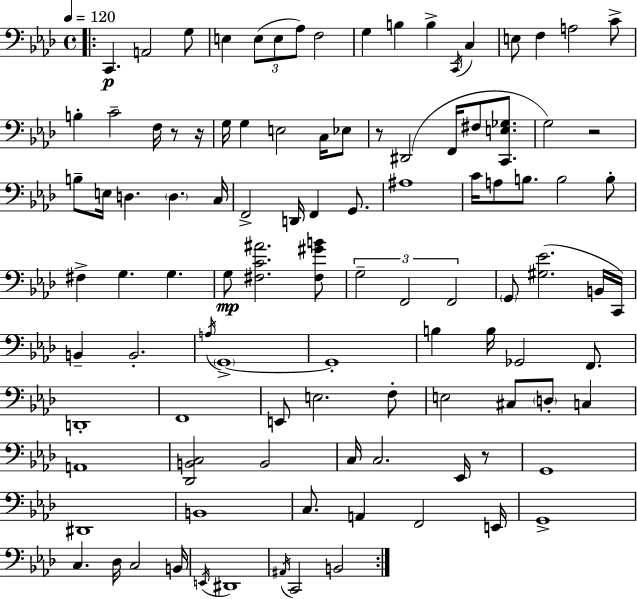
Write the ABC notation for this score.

X:1
T:
M:C
L:1/8
Q:1/4=120
K:Ab clef=bass
|: !p!C,,3 =A,,4 G, | =E,2 (3(=E, =E, A,) F,4 | G,2 =B,2 !accent!=B,2 {/C,,/2} C,2 | =E, F,2 =A,4 !accent!C |
.=B,2 !tenuto!C4 F,/2 z z/2 | G,/2 G,2 =E,4 C,/2 _E, | z (^D,,4 F,,/2 ^F, [C,,=E,_G,]3/2 | G,4) z4 |
!tenuto!=B, =E,/2 =D,3 =D,3 C,/2 | !accent!F,,4 =D,,/2 F,,2 G,,3/2 | ^A,8 | C/2 =A, =B,3/2 =B,4 .=B, |
!accent!^F,2 G,3 G,3 | !mp!G, [^F,C^A]6 [^F,^G=B] | (3!tenuto!G,4 F,,4 F,,4 | G,, ([^G,E]6 =B,,/2 C,,/2) |
!tenuto!=B,,2 .=B,,6 | {/=A,/2} !accent!G,,8- | .G,,8 | =B,2 =B,/2 _G,,4 F,,3/2 |
.=D,,8 | F,,8 | =E,, =E,6 .F, | =E,4 ^C, .=D, =C,2 |
=A,,8 | [D,,=B,,C,]4 =B,,4 | C,/2 C,6 E,,/2 z | G,,8 |
^D,,8 | =B,,8 | C,3/2 =A,,2 F,,4 =E,,/2 | !accent!G,,8 |
C,3 D,/2 C,4 =B,,/2 | {/=E,,/2} ^D,,8 | {/^A,,/2} C,,4 =B,,4 :|